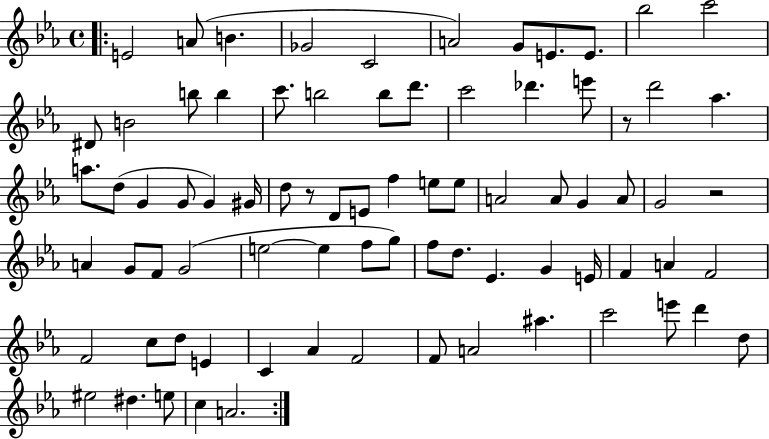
X:1
T:
M:C
L:1/8
K:Eb
|: =E4 (=A =B3 | _G4 C4 | =A4) G =E3/2 =E3/2 | b4 c'4 |
^D =B4 =b =b2 | c'3/2 =b4 =b d'3/2 | c'4 _d'3 =e' | z d'4 a3 |
=a3/2 (d G2 G G2) ^G/2 | d z D =E f2 =e =e | =A4 =A G2 =A | G4 z4 |
=A2 G F (G4 | =e4- =e2 f g) | f d3/2 E3 G2 =E/2 | F2 =A2 F4 |
F4 c d =E2 | C2 A2 F4 | F =A4 ^a3 | c'4 =e' d'2 d |
^e4 ^d3 =e | c2 =A6 :|